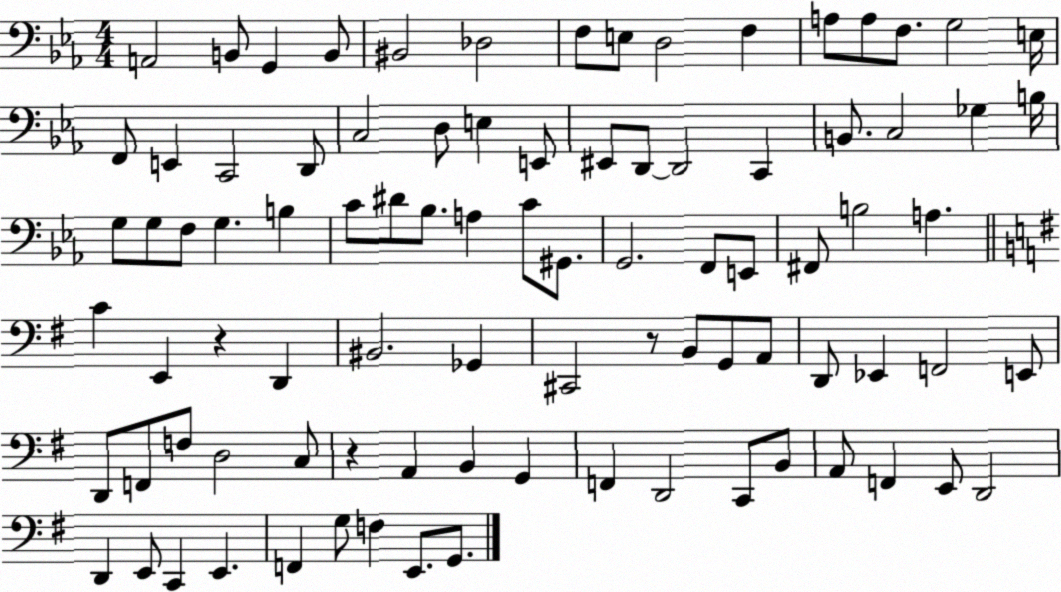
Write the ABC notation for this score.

X:1
T:
M:4/4
L:1/8
K:Eb clef=bass
=A,,4 =B,, G,,2 =B,, | ^B,,4 _D,4 | F, =E, D,4 F,2 | =A, =A, F,3/2 G,4 =E,/2 |
F,, =E,,2 C,,4 D,, | C,4 D, =E,2 =E,, | ^E,, D,,- D,,4 C,,2 | =B,,3/2 C,4 _G,2 =B,/2 |
G, G, F, G,3 =B,2 | C ^D B,3/2 =A,2 C ^G,,3/2 | G,,6 F,, =E,, | ^F,, =B,4 =A,3 ||
K:Em clef=bass
C2 E,,2 z2 D,,2 | ^B,,6 _G,,2 | ^C,,4 z B,, G,, A,, | D,, _E,,2 =F,,4 =E,, |
D,, =F,, =F, D,4 C, | z2 A,,2 B,,2 G,,2 | =F,,2 D,,4 C,, B,, | A,, =F,,2 E,, D,,4 |
D,,2 E,, C,,2 E,,3 | =F,,2 G, =F,2 E,,3/2 G,,3/2 |]